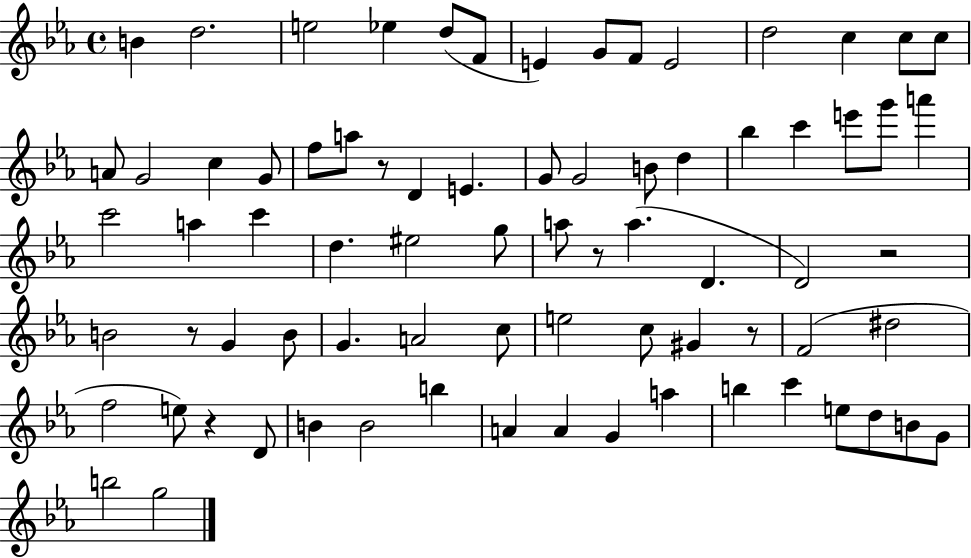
X:1
T:
M:C
L:1/8
K:Eb
=B2 d6 | =e4 _e2 (d F | =E2) G F =E4 | d4 c2 c c |
=A G4 c2 G | f =a z D2 =E3 | G G4 =B d2 | b2 c'2 =e' g' =a'2 |
c'4 =a2 c'2 | d3 ^e4 g | =a z (=a3 D3 | D4) z4 |
=B4 z G2 =B | G3 =A4 c | =e4 c ^G2 z | (F4 ^d4 |
f4 =e) z2 D | =B2 =B4 =b2 | =A2 =A2 G2 =a2 | =b2 c'2 =e d =B G |
=b4 g4 |]